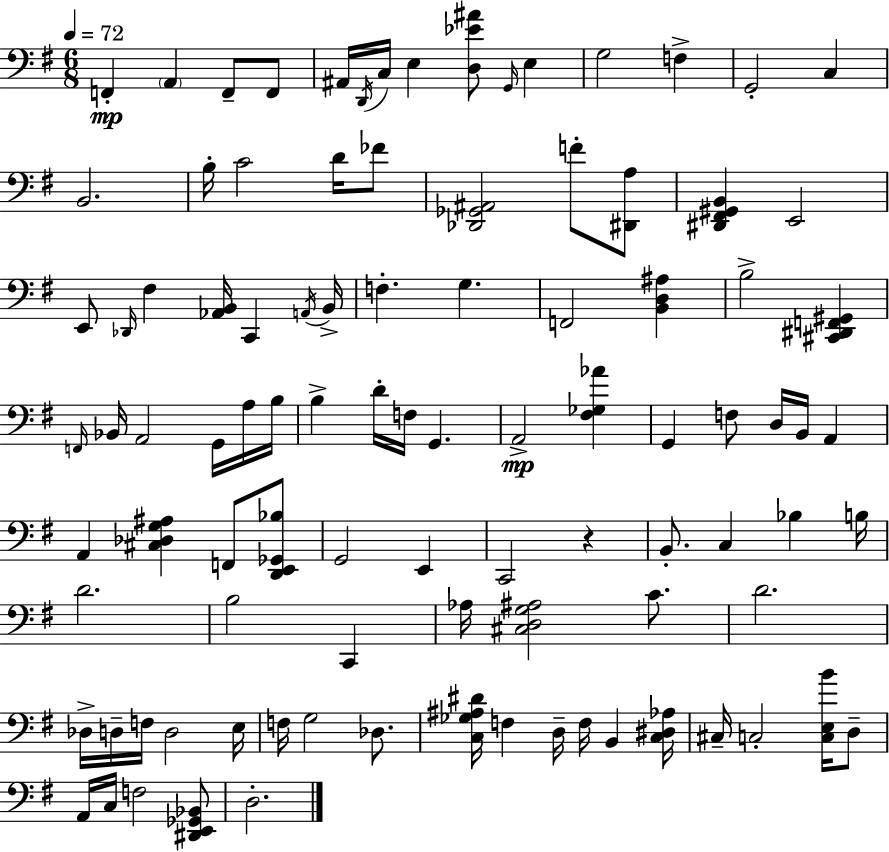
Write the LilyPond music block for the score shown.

{
  \clef bass
  \numericTimeSignature
  \time 6/8
  \key g \major
  \tempo 4 = 72
  f,4-.\mp \parenthesize a,4 f,8-- f,8 | ais,16 \acciaccatura { d,16 } c16 e4 <d ees' ais'>8 \grace { g,16 } e4 | g2 f4-> | g,2-. c4 | \break b,2. | b16-. c'2 d'16 fes'8 | <des, ges, ais,>2 f'8-. <dis, a>8 | <dis, fis, gis, b,>4 e,2 | \break e,8 \grace { des,16 } fis4 <aes, b,>16 c,4 \acciaccatura { a,16 } b,16-> | f4.-. g4. | f,2 <b, d ais>4 | b2-> <cis, dis, f, gis,>4 | \break \grace { f,16 } bes,16 a,2 g,16 a16 b16 | b4-> d'16-. f16 g,4. | a,2->\mp <fis ges aes'>4 | g,4 f8 d16 b,16 a,4 | \break a,4 <cis des g ais>4 f,8 <d, e, ges, bes>8 | g,2 e,4 | c,2 r4 | b,8.-. c4 bes4 b16 | \break d'2. | b2 c,4 | aes16 <cis d g ais>2 c'8. | d'2. | \break des16-> d16-- f16 d2 e16 | f16 g2 des8. | <c ges ais dis'>16 f4 d16-- f16 b,4 <c dis aes>16 | cis16-- c2-. <c e b'>16 d8-- | \break a,16 c16 f2 <dis, e, ges, bes,>8 | d2.-. | \bar "|."
}